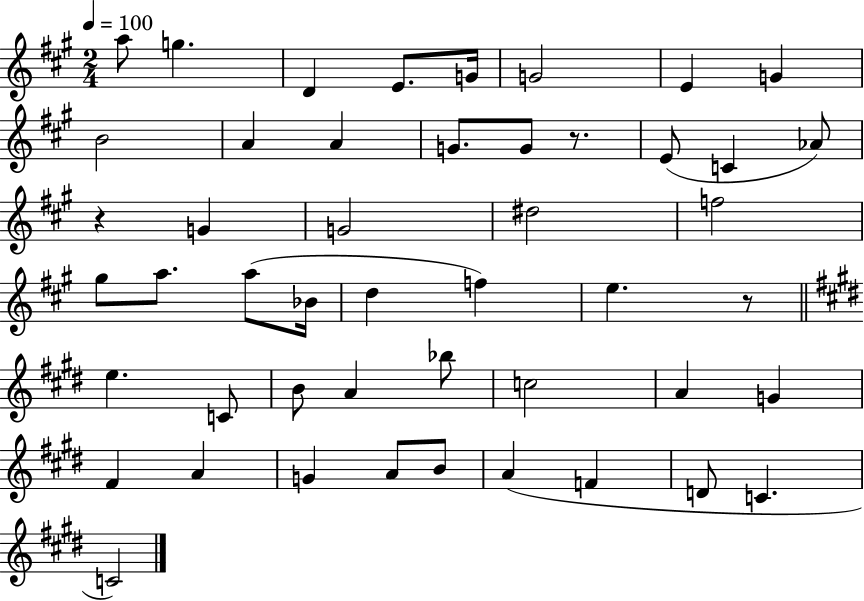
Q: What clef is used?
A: treble